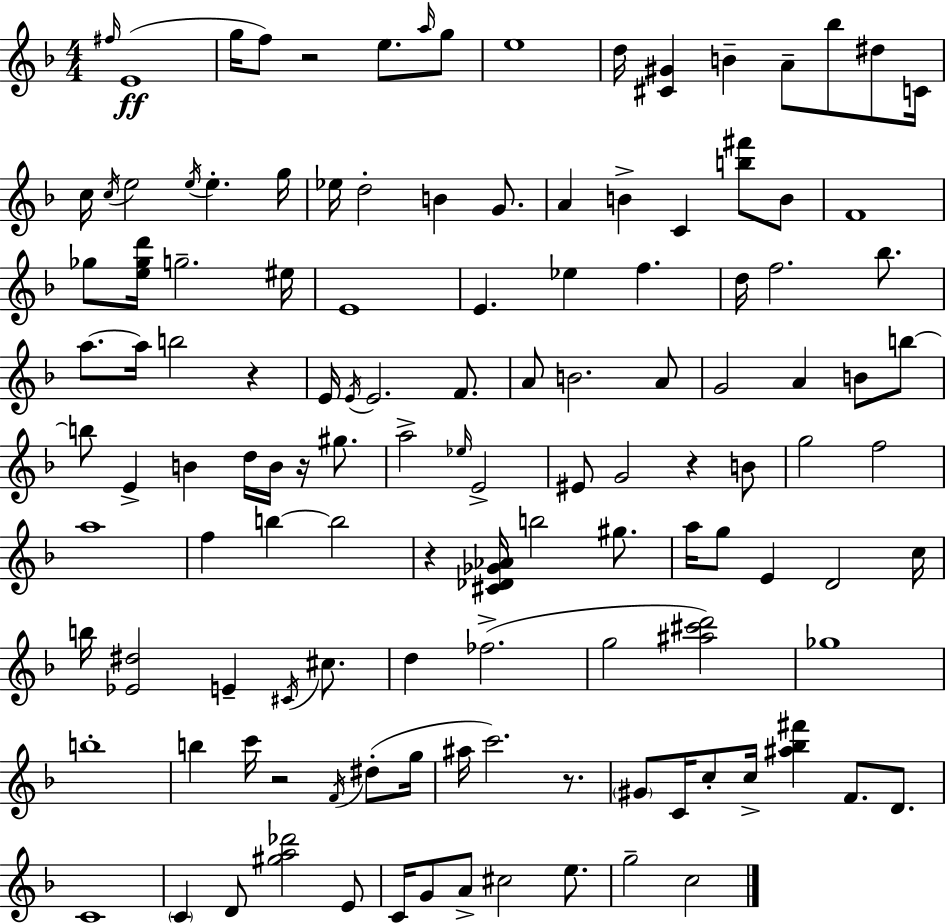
{F#5/s} E4/w G5/s F5/e R/h E5/e. {A5/s} G5/e E5/w D5/s [C#4,G#4]/q B4/q A4/e Bb5/e D#5/e C4/s C5/s {C5/s} E5/h {E5/s} E5/q. G5/s Eb5/s D5/h B4/q G4/e. A4/q B4/q C4/q [B5,F#6]/e B4/e F4/w Gb5/e [E5,Gb5,D6]/s G5/h. E#5/s E4/w E4/q. Eb5/q F5/q. D5/s F5/h. Bb5/e. A5/e. A5/s B5/h R/q E4/s {E4/s} E4/h. F4/e. A4/e B4/h. A4/e G4/h A4/q B4/e B5/e B5/e E4/q B4/q D5/s B4/s R/s G#5/e. A5/h {Eb5/s} E4/h E#4/e G4/h R/q B4/e G5/h F5/h A5/w F5/q B5/q B5/h R/q [C#4,Db4,Gb4,Ab4]/s B5/h G#5/e. A5/s G5/e E4/q D4/h C5/s B5/s [Eb4,D#5]/h E4/q {C#4/s} C#5/e. D5/q Fb5/h. G5/h [A#5,C#6,D6]/h Gb5/w B5/w B5/q C6/s R/h {F4/s} D#5/e G5/s A#5/s C6/h. R/e. G#4/e C4/s C5/e C5/s [A#5,Bb5,F#6]/q F4/e. D4/e. C4/w C4/q D4/e [G#5,A5,Db6]/h E4/e C4/s G4/e A4/e C#5/h E5/e. G5/h C5/h